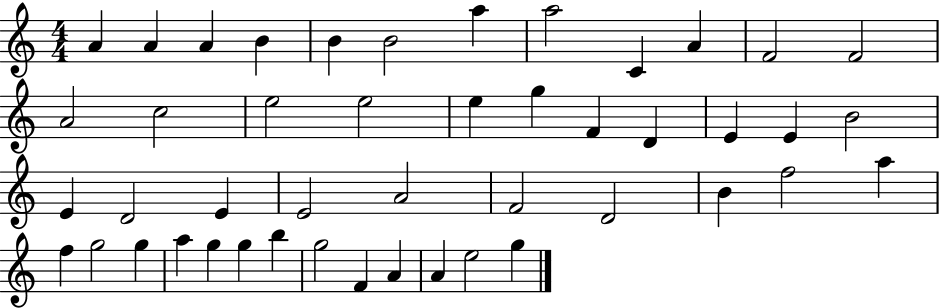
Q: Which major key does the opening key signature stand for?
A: C major